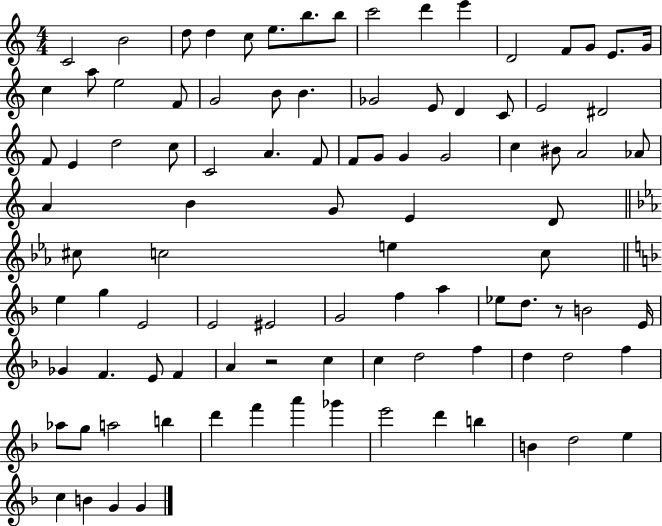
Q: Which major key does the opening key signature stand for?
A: C major